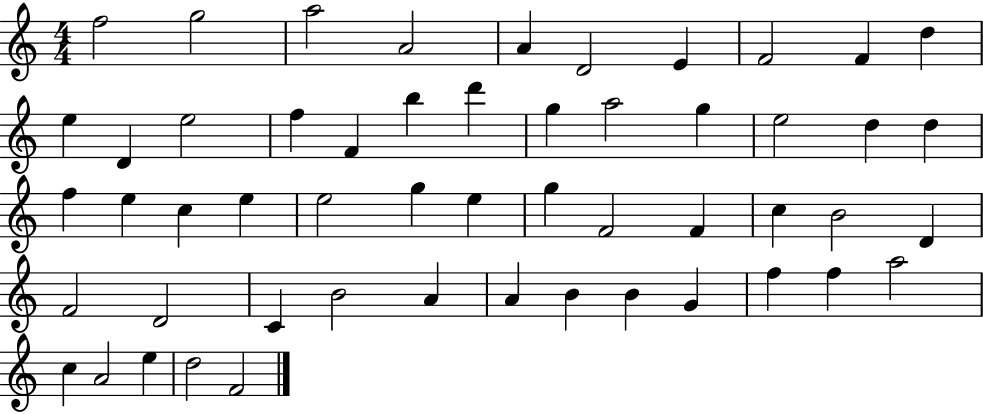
F5/h G5/h A5/h A4/h A4/q D4/h E4/q F4/h F4/q D5/q E5/q D4/q E5/h F5/q F4/q B5/q D6/q G5/q A5/h G5/q E5/h D5/q D5/q F5/q E5/q C5/q E5/q E5/h G5/q E5/q G5/q F4/h F4/q C5/q B4/h D4/q F4/h D4/h C4/q B4/h A4/q A4/q B4/q B4/q G4/q F5/q F5/q A5/h C5/q A4/h E5/q D5/h F4/h